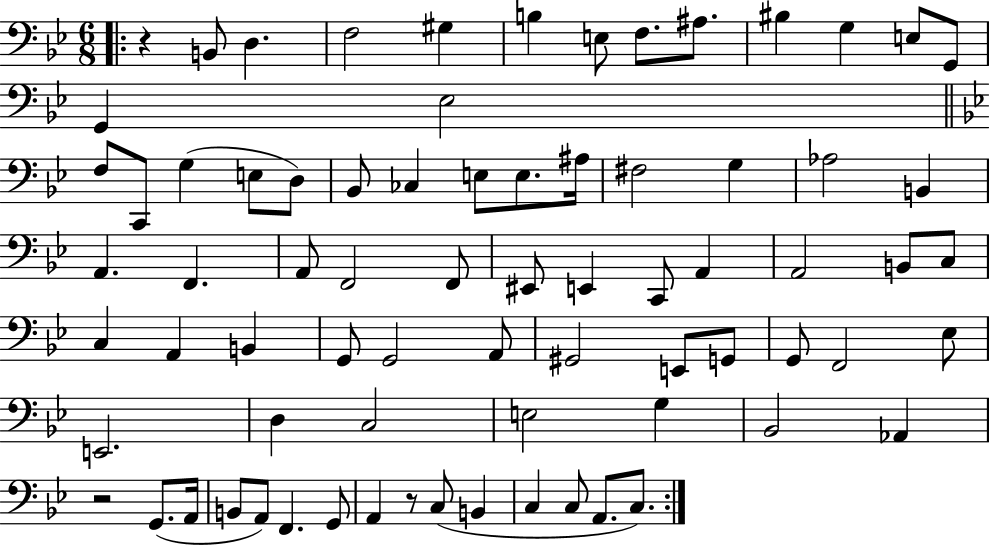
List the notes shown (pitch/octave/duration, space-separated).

R/q B2/e D3/q. F3/h G#3/q B3/q E3/e F3/e. A#3/e. B#3/q G3/q E3/e G2/e G2/q Eb3/h F3/e C2/e G3/q E3/e D3/e Bb2/e Cb3/q E3/e E3/e. A#3/s F#3/h G3/q Ab3/h B2/q A2/q. F2/q. A2/e F2/h F2/e E#2/e E2/q C2/e A2/q A2/h B2/e C3/e C3/q A2/q B2/q G2/e G2/h A2/e G#2/h E2/e G2/e G2/e F2/h Eb3/e E2/h. D3/q C3/h E3/h G3/q Bb2/h Ab2/q R/h G2/e. A2/s B2/e A2/e F2/q. G2/e A2/q R/e C3/e B2/q C3/q C3/e A2/e. C3/e.